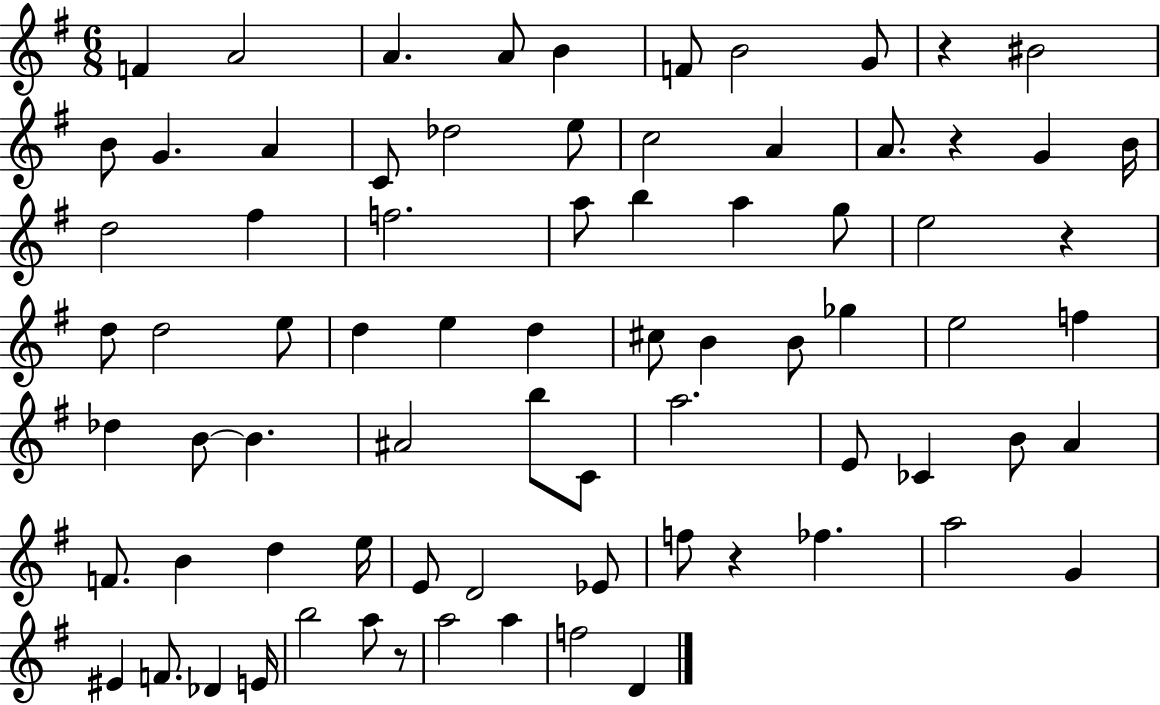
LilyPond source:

{
  \clef treble
  \numericTimeSignature
  \time 6/8
  \key g \major
  f'4 a'2 | a'4. a'8 b'4 | f'8 b'2 g'8 | r4 bis'2 | \break b'8 g'4. a'4 | c'8 des''2 e''8 | c''2 a'4 | a'8. r4 g'4 b'16 | \break d''2 fis''4 | f''2. | a''8 b''4 a''4 g''8 | e''2 r4 | \break d''8 d''2 e''8 | d''4 e''4 d''4 | cis''8 b'4 b'8 ges''4 | e''2 f''4 | \break des''4 b'8~ b'4. | ais'2 b''8 c'8 | a''2. | e'8 ces'4 b'8 a'4 | \break f'8. b'4 d''4 e''16 | e'8 d'2 ees'8 | f''8 r4 fes''4. | a''2 g'4 | \break eis'4 f'8. des'4 e'16 | b''2 a''8 r8 | a''2 a''4 | f''2 d'4 | \break \bar "|."
}